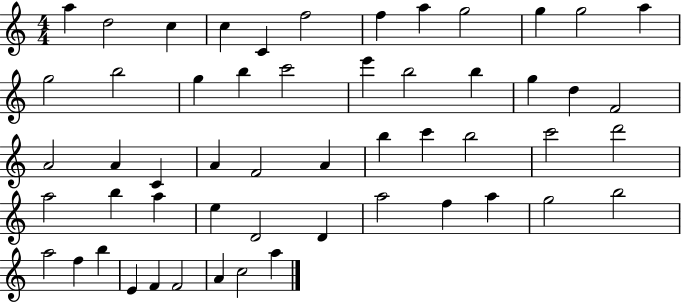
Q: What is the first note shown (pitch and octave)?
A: A5